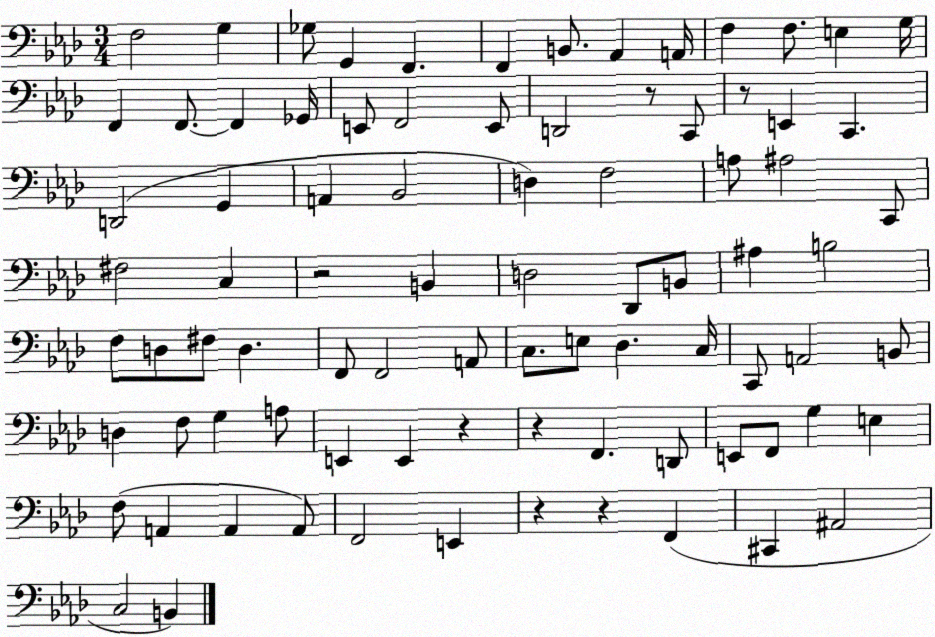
X:1
T:
M:3/4
L:1/8
K:Ab clef=bass
F,4 G,2 | _G, =G,,2 F,,3 | F,,2 =B,,3/2 A,,2 =A,,/2 | F,2 F,3/2 =E,2 G,/2 |
F,,2 F,,3/2- F,,2 _G,,/2 | =E,, F,,4 =E,, | =D,,4 z C,, | z =E,,2 C,,3 |
(=D,,4 G,,2 | =A,,2 B,,4 | =D,2) F,4 | =A, ^A,4 C,, |
^F,4 C,2 | z4 =B,,2 | =D,4 _D,, =B,, | ^A,2 =B,4 |
F, =D, ^F, =D,3 | F,, F,,4 =A,, | C,3/2 =E, D,3 C,/2 | C,, =A,,4 =B,, |
=D,2 F, G,2 =A, | =E,,2 =E,,2 z2 | z2 F,,3 =D,, | =E,, F,, G,2 =E,2 |
(F, =A,,2 =A,,2 =A,,) | F,,4 =E,,2 | z2 z2 (F,,2 | ^C,,2 ^A,,4 |
C,4 =B,,2) |]